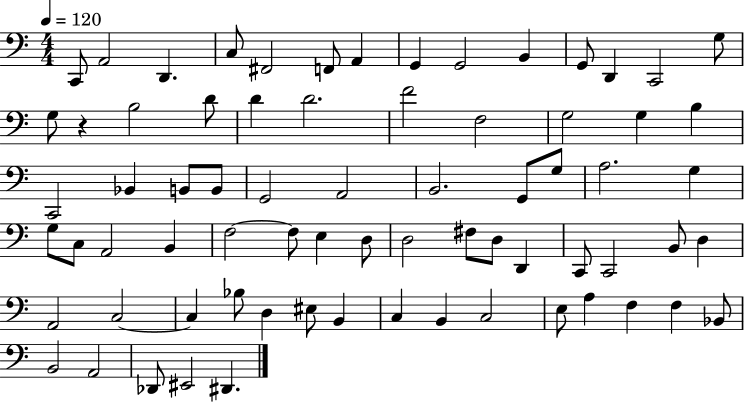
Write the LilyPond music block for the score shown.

{
  \clef bass
  \numericTimeSignature
  \time 4/4
  \key c \major
  \tempo 4 = 120
  c,8 a,2 d,4. | c8 fis,2 f,8 a,4 | g,4 g,2 b,4 | g,8 d,4 c,2 g8 | \break g8 r4 b2 d'8 | d'4 d'2. | f'2 f2 | g2 g4 b4 | \break c,2 bes,4 b,8 b,8 | g,2 a,2 | b,2. g,8 g8 | a2. g4 | \break g8 c8 a,2 b,4 | f2~ f8 e4 d8 | d2 fis8 d8 d,4 | c,8 c,2 b,8 d4 | \break a,2 c2~ | c4 bes8 d4 eis8 b,4 | c4 b,4 c2 | e8 a4 f4 f4 bes,8 | \break b,2 a,2 | des,8 eis,2 dis,4. | \bar "|."
}